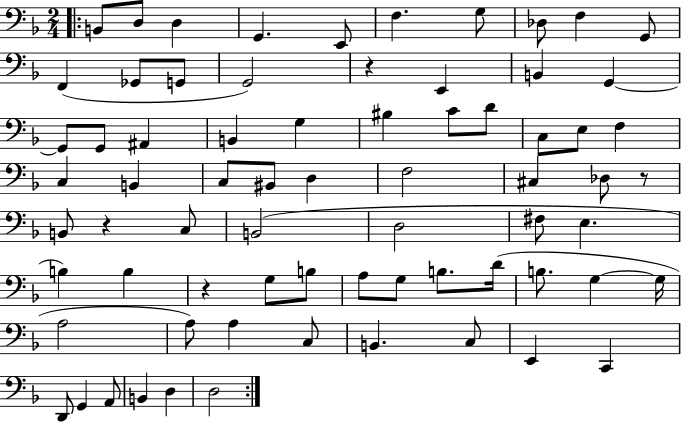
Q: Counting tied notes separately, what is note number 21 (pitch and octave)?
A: B2